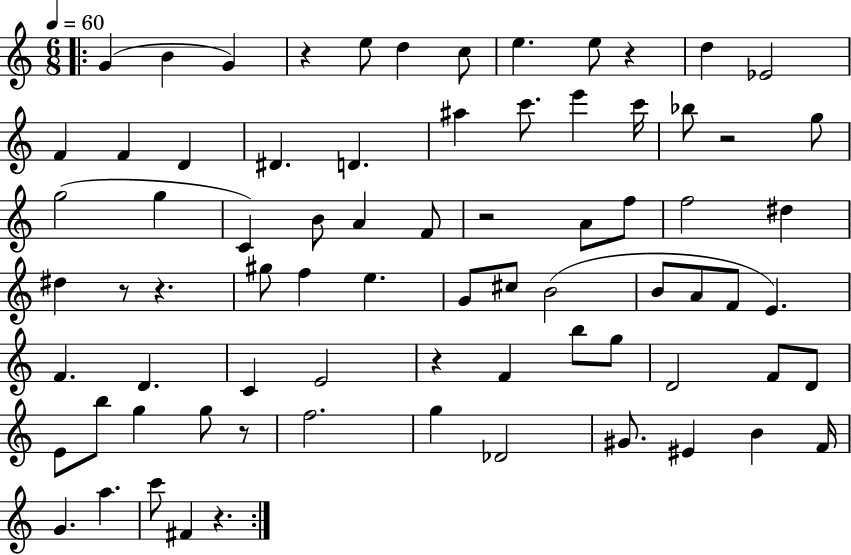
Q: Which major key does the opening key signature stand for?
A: C major